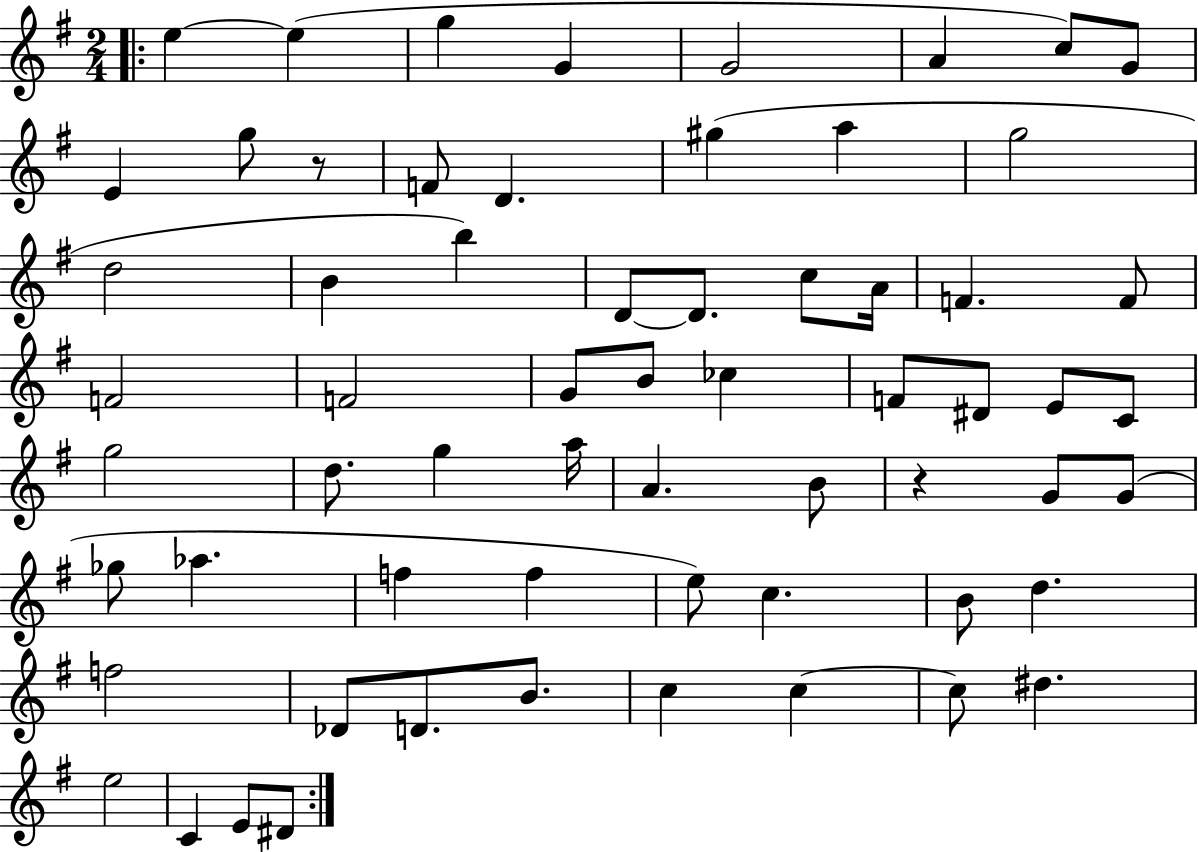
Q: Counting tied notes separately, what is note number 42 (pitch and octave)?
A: Gb5